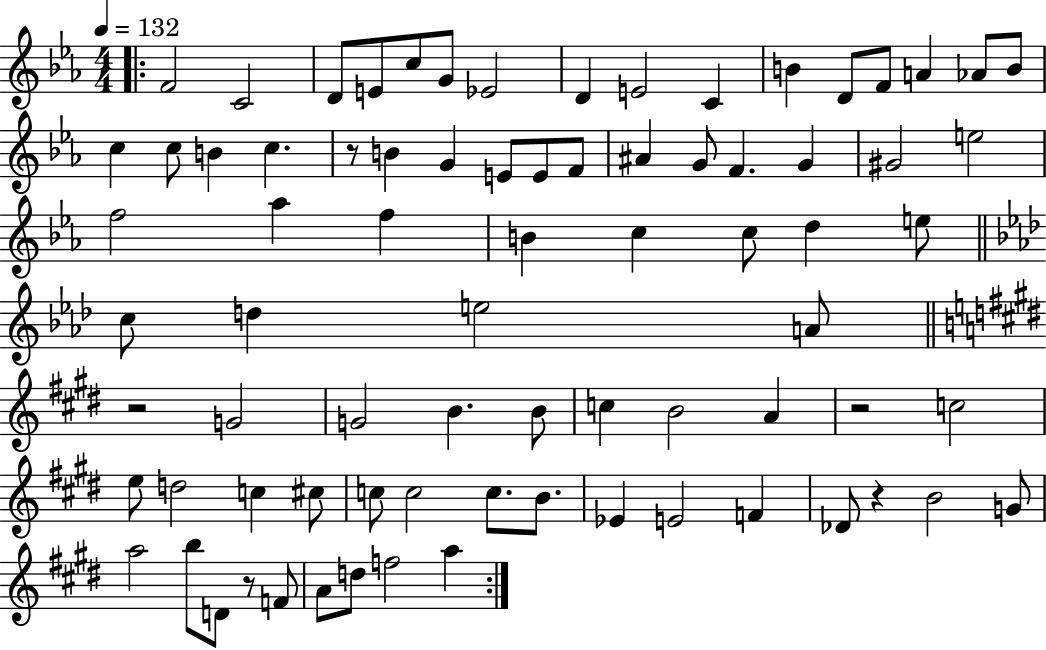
X:1
T:
M:4/4
L:1/8
Q:1/4=132
K:Eb
|: F4 C4 | D =E c G _E4 | D2 =E4 C2 | =B2 D F =A2 _A =B |
c2 c =B2 c3 | z =B2 G2 =E =E F | ^A2 G F3 G2 | ^G4 =e4 |
f4 a2 f2 | =B2 c2 c d2 =e ||
K:Ab
c =d2 =e4 =A ||
K:E
z4 =G4 | =G4 B3 B | =c2 B4 A2 | z4 =c4 |
e =d4 =c2 ^c | =c =c4 =c3/2 B3/2 | _E2 =E4 =F2 | _D z2 B4 =G |
a4 b =D z =F | A =d =f4 a2 :|